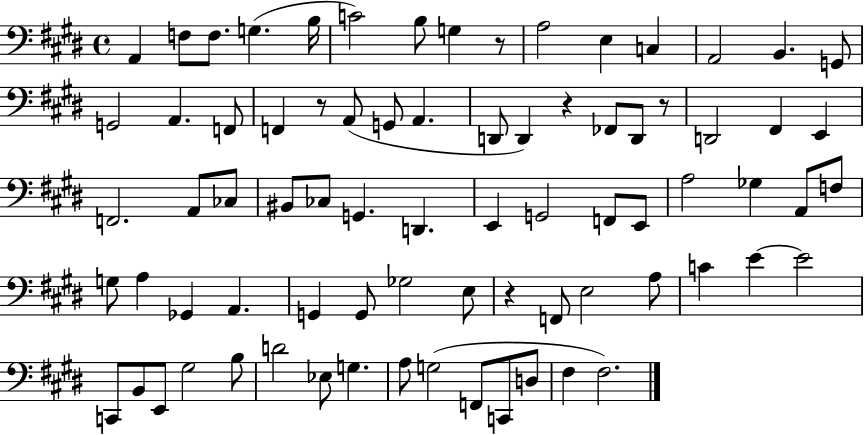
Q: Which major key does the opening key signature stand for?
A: E major